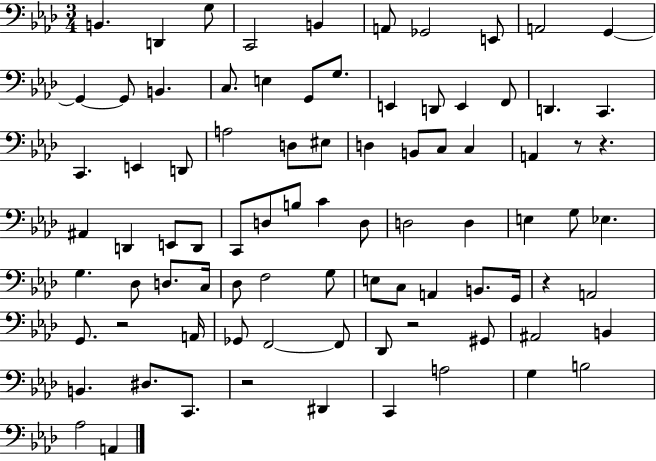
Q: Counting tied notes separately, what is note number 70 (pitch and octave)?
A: B2